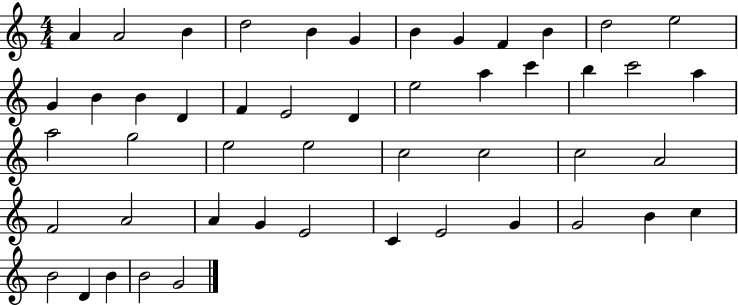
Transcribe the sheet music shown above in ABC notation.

X:1
T:
M:4/4
L:1/8
K:C
A2 A4 B2 | d4 B2 G2 | B2 G2 F2 B2 | d4 e4 |
G2 B2 B2 D2 | F2 E4 D2 | e4 a2 c'2 | b2 c'4 a2 |
a4 g4 | e4 e4 | c4 c4 | c4 A4 |
F4 A4 | A2 G2 E4 | C2 E4 G2 | G4 B2 c2 |
B4 D2 B2 | B4 G4 |]